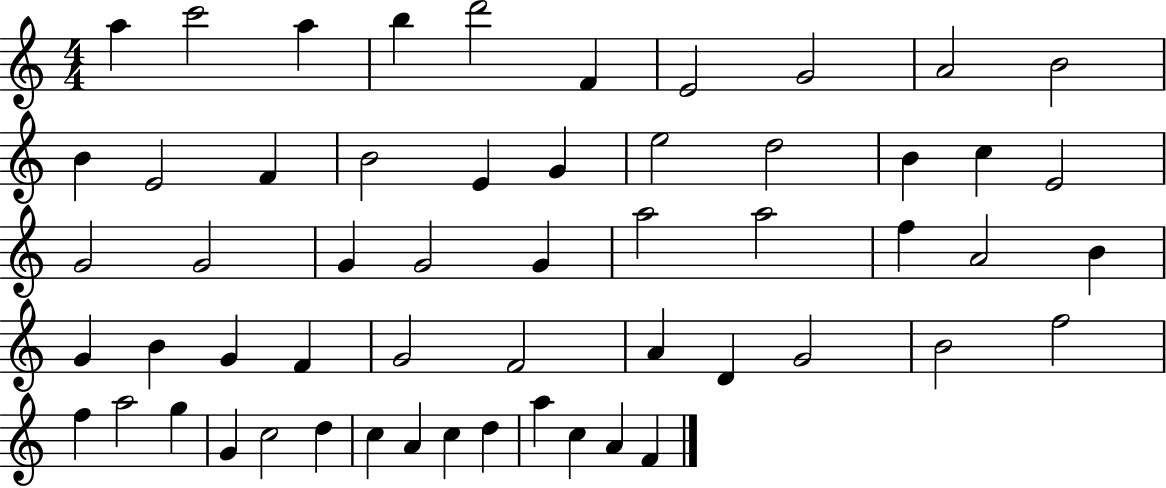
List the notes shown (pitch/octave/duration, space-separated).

A5/q C6/h A5/q B5/q D6/h F4/q E4/h G4/h A4/h B4/h B4/q E4/h F4/q B4/h E4/q G4/q E5/h D5/h B4/q C5/q E4/h G4/h G4/h G4/q G4/h G4/q A5/h A5/h F5/q A4/h B4/q G4/q B4/q G4/q F4/q G4/h F4/h A4/q D4/q G4/h B4/h F5/h F5/q A5/h G5/q G4/q C5/h D5/q C5/q A4/q C5/q D5/q A5/q C5/q A4/q F4/q